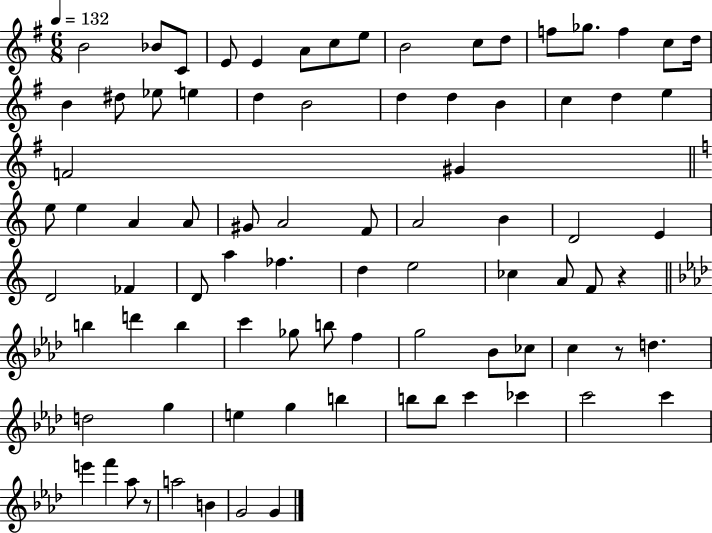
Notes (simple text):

B4/h Bb4/e C4/e E4/e E4/q A4/e C5/e E5/e B4/h C5/e D5/e F5/e Gb5/e. F5/q C5/e D5/s B4/q D#5/e Eb5/e E5/q D5/q B4/h D5/q D5/q B4/q C5/q D5/q E5/q F4/h G#4/q E5/e E5/q A4/q A4/e G#4/e A4/h F4/e A4/h B4/q D4/h E4/q D4/h Fb4/q D4/e A5/q Fb5/q. D5/q E5/h Cb5/q A4/e F4/e R/q B5/q D6/q B5/q C6/q Gb5/e B5/e F5/q G5/h Bb4/e Cb5/e C5/q R/e D5/q. D5/h G5/q E5/q G5/q B5/q B5/e B5/e C6/q Cb6/q C6/h C6/q E6/q F6/q Ab5/e R/e A5/h B4/q G4/h G4/q